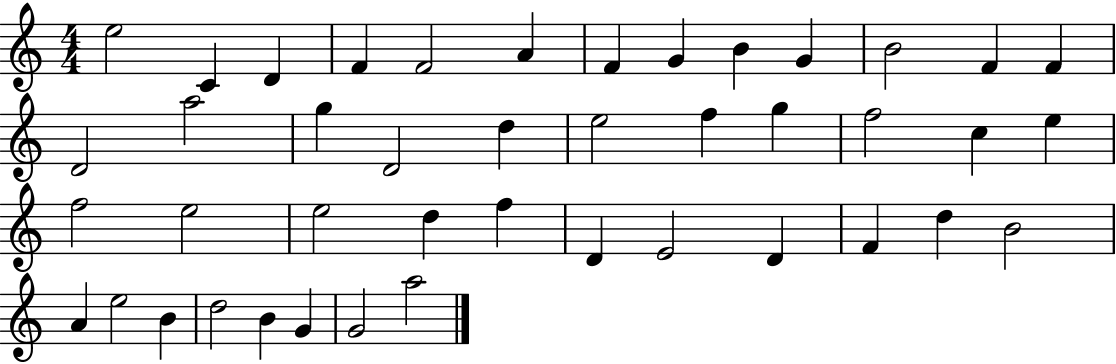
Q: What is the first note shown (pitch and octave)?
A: E5